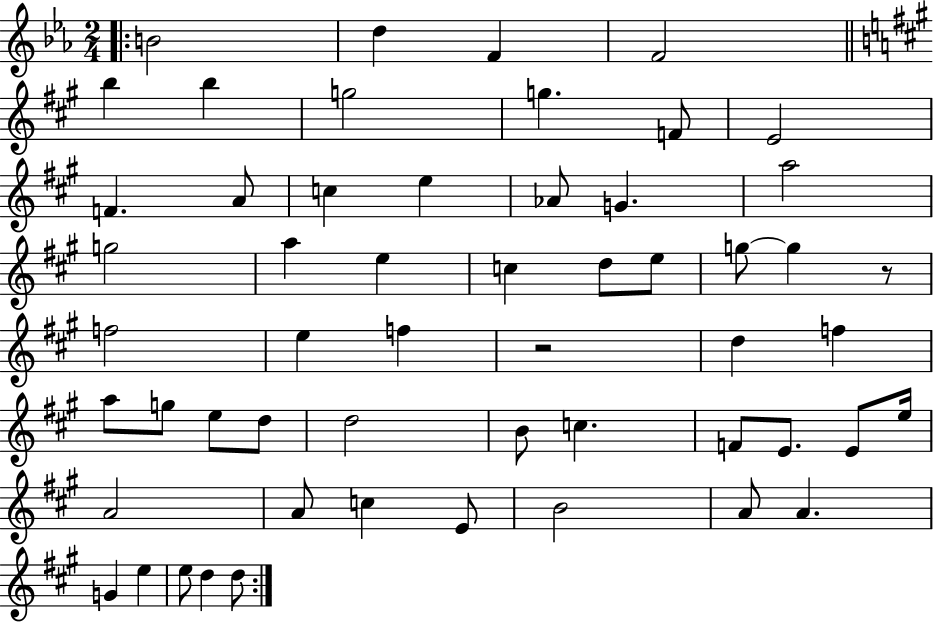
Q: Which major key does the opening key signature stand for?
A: Eb major